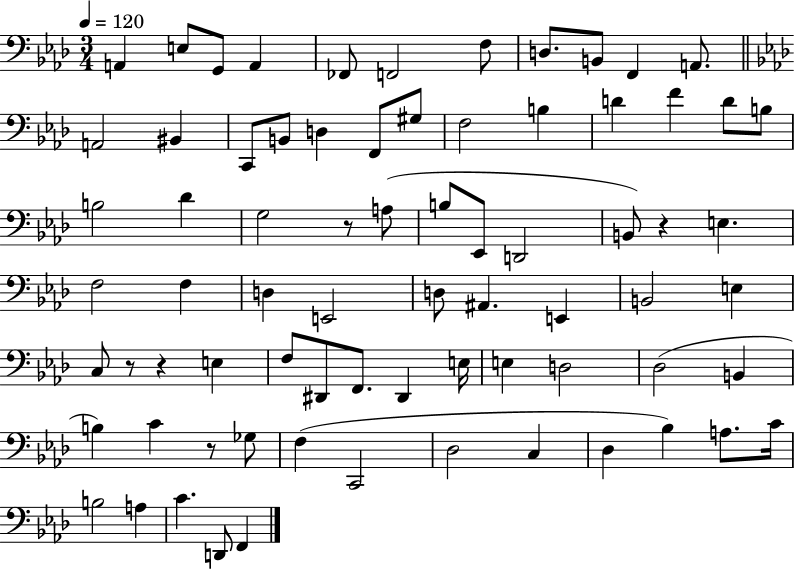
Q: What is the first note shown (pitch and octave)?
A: A2